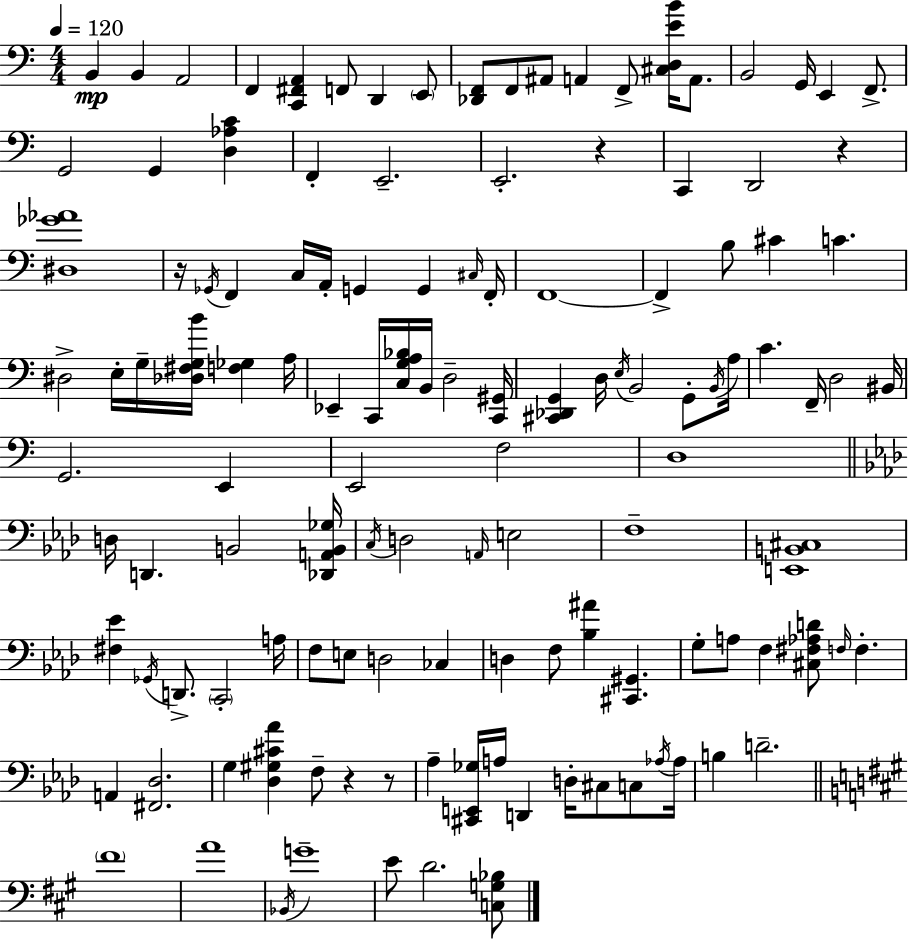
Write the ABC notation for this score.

X:1
T:
M:4/4
L:1/8
Q:1/4=120
K:Am clef=bass
!mp!B,,2 B,,2 A,,4 | F,,2 [C,,^F,,A,,]2 =F,, D,,2 E,, | [_D,,F,,] F,, ^A,, =A,,2 !accent!F,, [^C,=D,EB]/2 =A,,3/2 | B,,4 G,,/2 E,,2 !accent!F,,3/2 |
G,,4 G,,2 [D,_A,C]2 | .F,,2 !tenuto!E,,6 | .E,,6 z2 | C,,2 D,,4 z2 |
[^D,_G_A]8 | z/2 {/_G,,/2} F,,2 C,/2 .A,,/2 =G,,2 =G,,2 {^C,/2} .F,,/2 | F,,8- | !accent!F,,2 B, ^C2 =C3 |
!accent!^D,4 .E,/2 !tenuto!G,/2 [_D,^F,G,B]/2 [=F,_G,]2 A,/2 | !tenuto!_E,,2 C,,/2 [C,G,A,_B,]/2 =B,,/2 !tenuto!D,4 [C,,^G,,]/2 | [^C,,_D,,G,,]2 =D,/2 {/E,/2} B,,4 .G,, {/B,,/2} A,/2 | C3 !tenuto!F,,/2 D,4 ^B,,/2 |
G,,6 E,,2 | E,,4 F,4 | D,8 ||
K:Ab clef=bass
=D,/2 =D,,3 =B,,4 [_D,,=A,,=B,,_G,]/2 | {/C,/2} =D,4 {=A,,/2} =E,4 | !tenuto!F,8 | [=E,,=B,,^C,]8 |
[^F,E]2 {/_G,,/2} !accent!=D,,3/2 .C,,4 =A,/2 | F, =E, =D,4 _C,2 | =D,2 F, [B,^A]2 [^C,,^G,,]3 | .G, =A, F,2 [^C,^F,_A,=D] {=F,/2} .=F,3 |
=A,,2 [^F,,D,]6 | G,2 [D,^G,^CA]2 !tenuto!F, z2 z | !tenuto!A,2 [^C,,=E,,_G,]/2 =A,/2 =D,,2 .=D,/2 ^C, =C, {/_A,/2} _A,/2 | =B,2 !tenuto!=D6 ||
K:A clef=bass
F8 | A8 | {/_B,,/2} !tenuto!=G8 | E D6 [=C,=G,_B,] |]